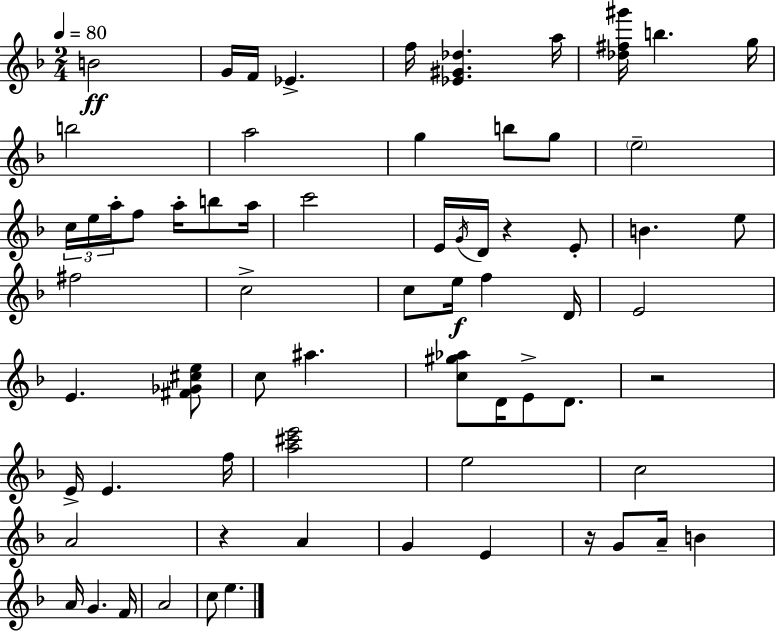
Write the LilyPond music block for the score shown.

{
  \clef treble
  \numericTimeSignature
  \time 2/4
  \key d \minor
  \tempo 4 = 80
  b'2\ff | g'16 f'16 ees'4.-> | f''16 <ees' gis' des''>4. a''16 | <des'' fis'' gis'''>16 b''4. g''16 | \break b''2 | a''2 | g''4 b''8 g''8 | \parenthesize e''2-- | \break \tuplet 3/2 { c''16 e''16 a''16-. } f''8 a''16-. b''8 a''16 | c'''2 | e'16 \acciaccatura { g'16 } d'16 r4 e'8-. | b'4. e''8 | \break fis''2 | c''2-> | c''8 e''16\f f''4 d'16 | e'2 | \break e'4. <fis' ges' cis'' e''>8 | c''8 ais''4. | <c'' gis'' aes''>8 d'16 e'8-> d'8. | r2 | \break e'16-> e'4. f''16 | <a'' cis''' e'''>2 | e''2 | c''2 | \break a'2 | r4 a'4 | g'4 e'4 | r16 g'8 a'16-- b'4 | \break a'16 g'4. f'16 | a'2 | c''8 e''4. | \bar "|."
}